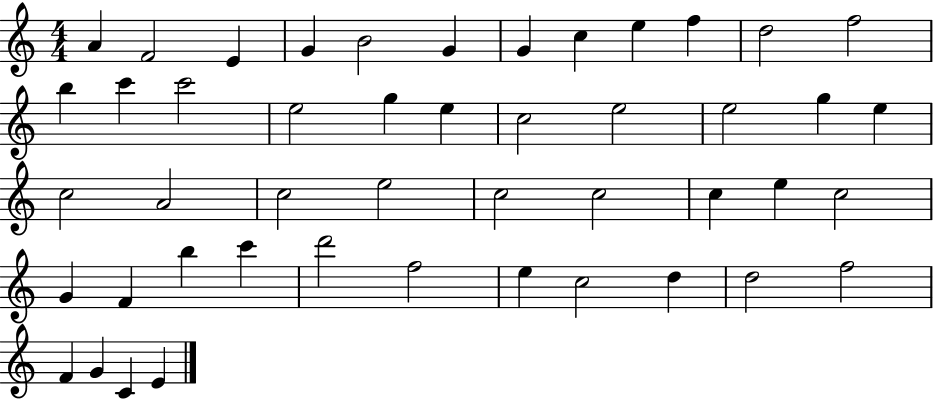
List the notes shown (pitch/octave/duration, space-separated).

A4/q F4/h E4/q G4/q B4/h G4/q G4/q C5/q E5/q F5/q D5/h F5/h B5/q C6/q C6/h E5/h G5/q E5/q C5/h E5/h E5/h G5/q E5/q C5/h A4/h C5/h E5/h C5/h C5/h C5/q E5/q C5/h G4/q F4/q B5/q C6/q D6/h F5/h E5/q C5/h D5/q D5/h F5/h F4/q G4/q C4/q E4/q